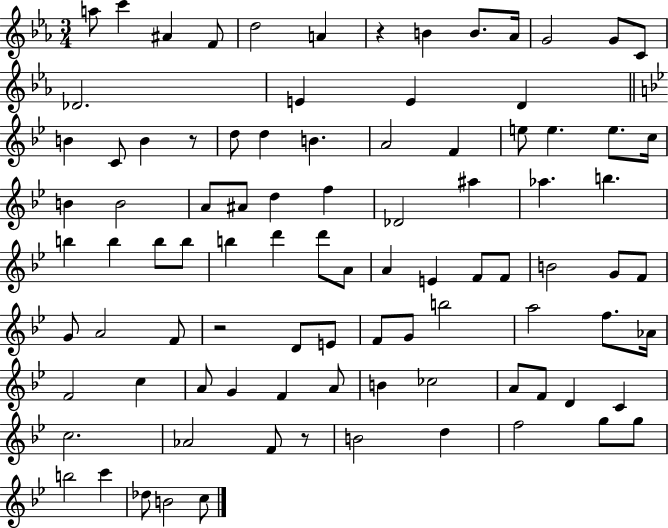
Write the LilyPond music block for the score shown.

{
  \clef treble
  \numericTimeSignature
  \time 3/4
  \key ees \major
  a''8 c'''4 ais'4 f'8 | d''2 a'4 | r4 b'4 b'8. aes'16 | g'2 g'8 c'8 | \break des'2. | e'4 e'4 d'4 | \bar "||" \break \key bes \major b'4 c'8 b'4 r8 | d''8 d''4 b'4. | a'2 f'4 | e''8 e''4. e''8. c''16 | \break b'4 b'2 | a'8 ais'8 d''4 f''4 | des'2 ais''4 | aes''4. b''4. | \break b''4 b''4 b''8 b''8 | b''4 d'''4 d'''8 a'8 | a'4 e'4 f'8 f'8 | b'2 g'8 f'8 | \break g'8 a'2 f'8 | r2 d'8 e'8 | f'8 g'8 b''2 | a''2 f''8. aes'16 | \break f'2 c''4 | a'8 g'4 f'4 a'8 | b'4 ces''2 | a'8 f'8 d'4 c'4 | \break c''2. | aes'2 f'8 r8 | b'2 d''4 | f''2 g''8 g''8 | \break b''2 c'''4 | des''8 b'2 c''8 | \bar "|."
}